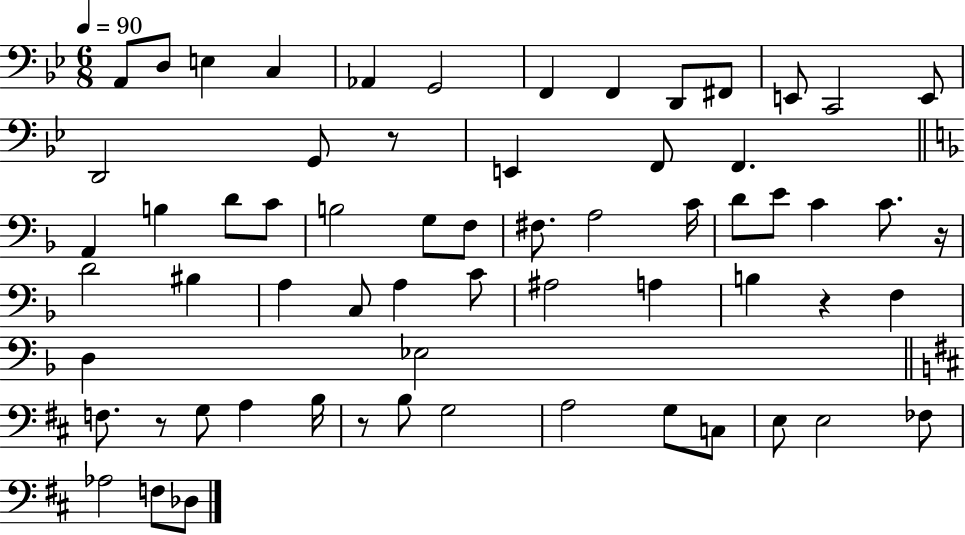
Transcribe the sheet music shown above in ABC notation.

X:1
T:
M:6/8
L:1/8
Q:1/4=90
K:Bb clef=bass
A,, D, =E,2 C,2 | _A,,2 G,,4 | F,,2 F,,2 D,, ^F,, | =E,, C,,4 =E,, |
D,,4 G,, z | =E,,2 F,, F,,3 ||
K:Dm clef=bass
A,,2 =B,2 D C | =B,4 G, F, | ^F,3/2 A,4 C/2 | D E C2 C3/2 z/2 |
D4 ^B,2 | A,2 C, A,2 C | ^A,4 =A,2 | =B,2 z2 F,2 |
D,2 _E,4 ||
K:D clef=bass
=F,3/2 z G, A,2 B,/2 | z B, G,4 | A,4 G, =C, | E, E,4 _F, |
_A,4 =F, _D, |]